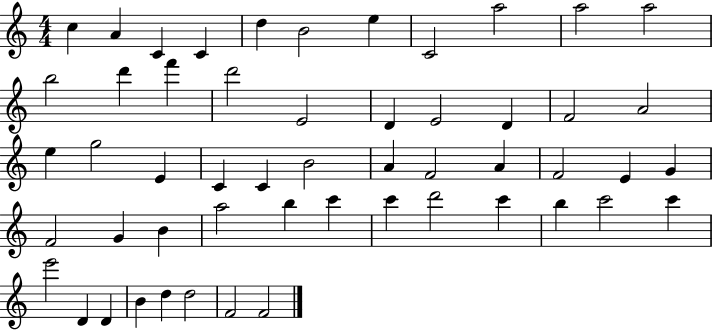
{
  \clef treble
  \numericTimeSignature
  \time 4/4
  \key c \major
  c''4 a'4 c'4 c'4 | d''4 b'2 e''4 | c'2 a''2 | a''2 a''2 | \break b''2 d'''4 f'''4 | d'''2 e'2 | d'4 e'2 d'4 | f'2 a'2 | \break e''4 g''2 e'4 | c'4 c'4 b'2 | a'4 f'2 a'4 | f'2 e'4 g'4 | \break f'2 g'4 b'4 | a''2 b''4 c'''4 | c'''4 d'''2 c'''4 | b''4 c'''2 c'''4 | \break e'''2 d'4 d'4 | b'4 d''4 d''2 | f'2 f'2 | \bar "|."
}